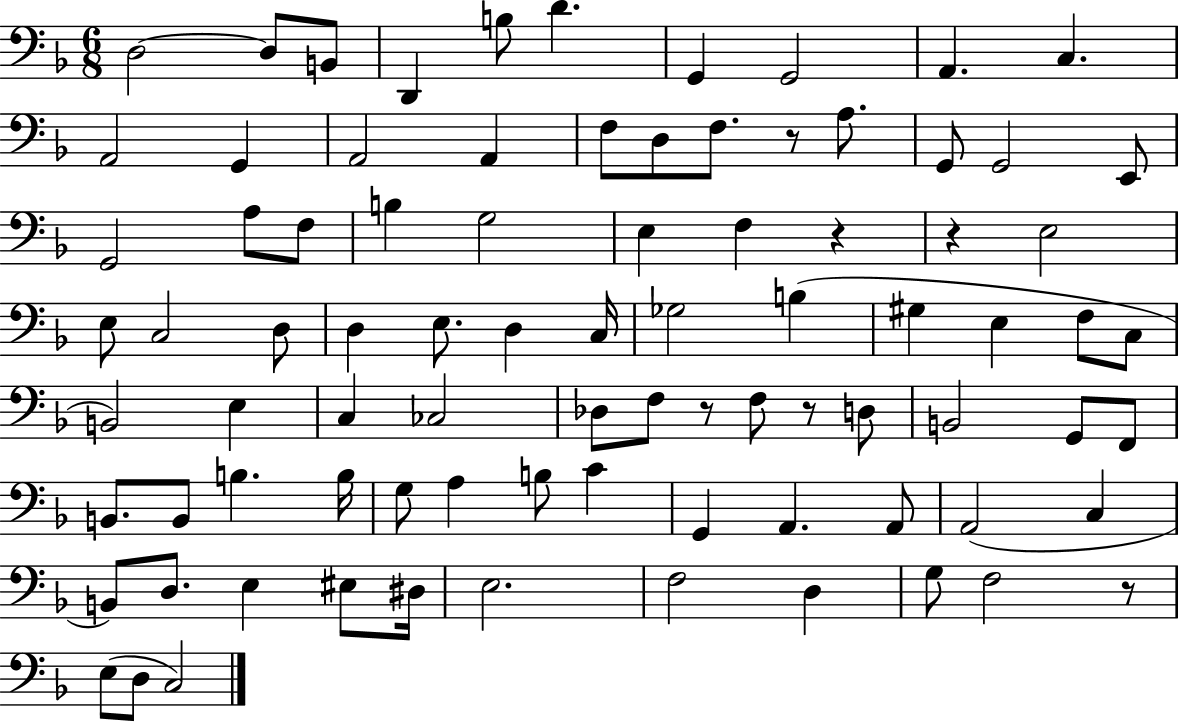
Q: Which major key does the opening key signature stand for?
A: F major